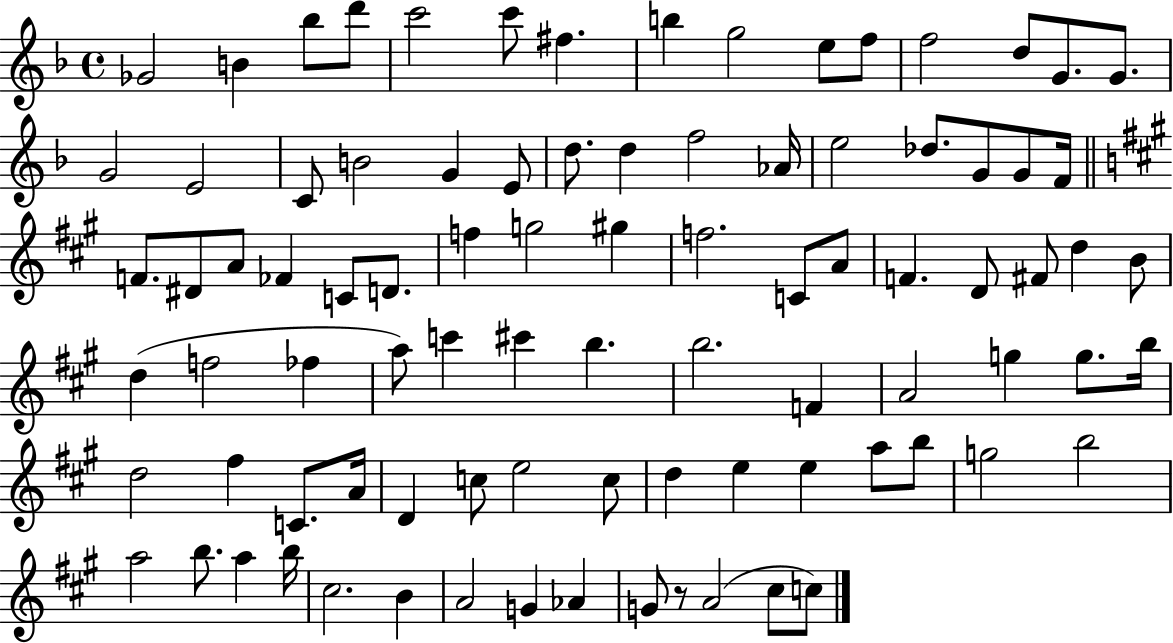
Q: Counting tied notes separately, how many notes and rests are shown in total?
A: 89